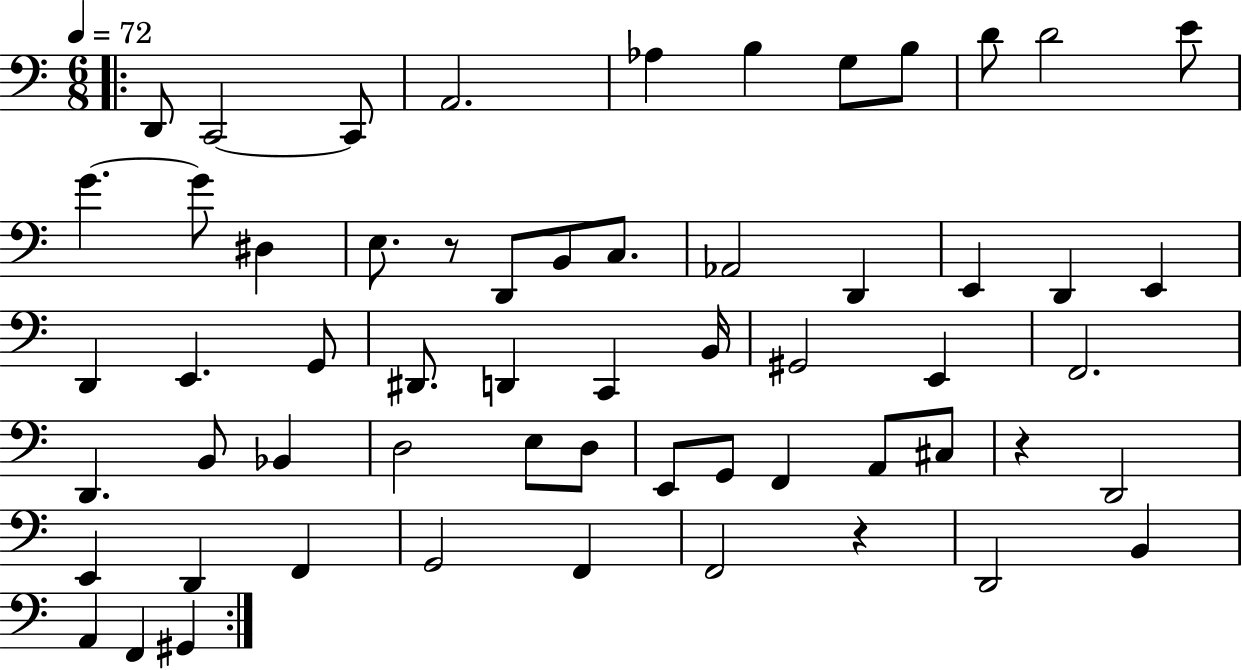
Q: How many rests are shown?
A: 3